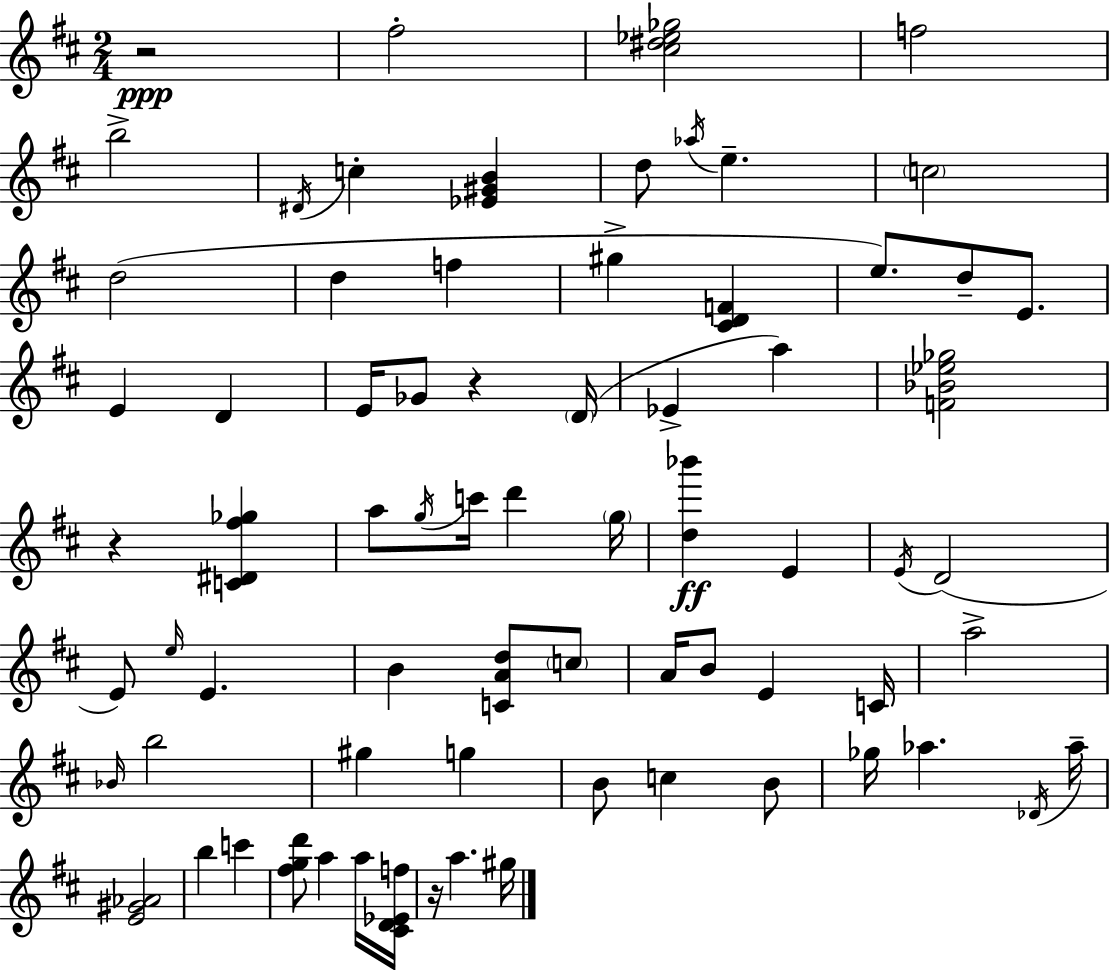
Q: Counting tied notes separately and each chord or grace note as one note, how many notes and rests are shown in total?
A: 72